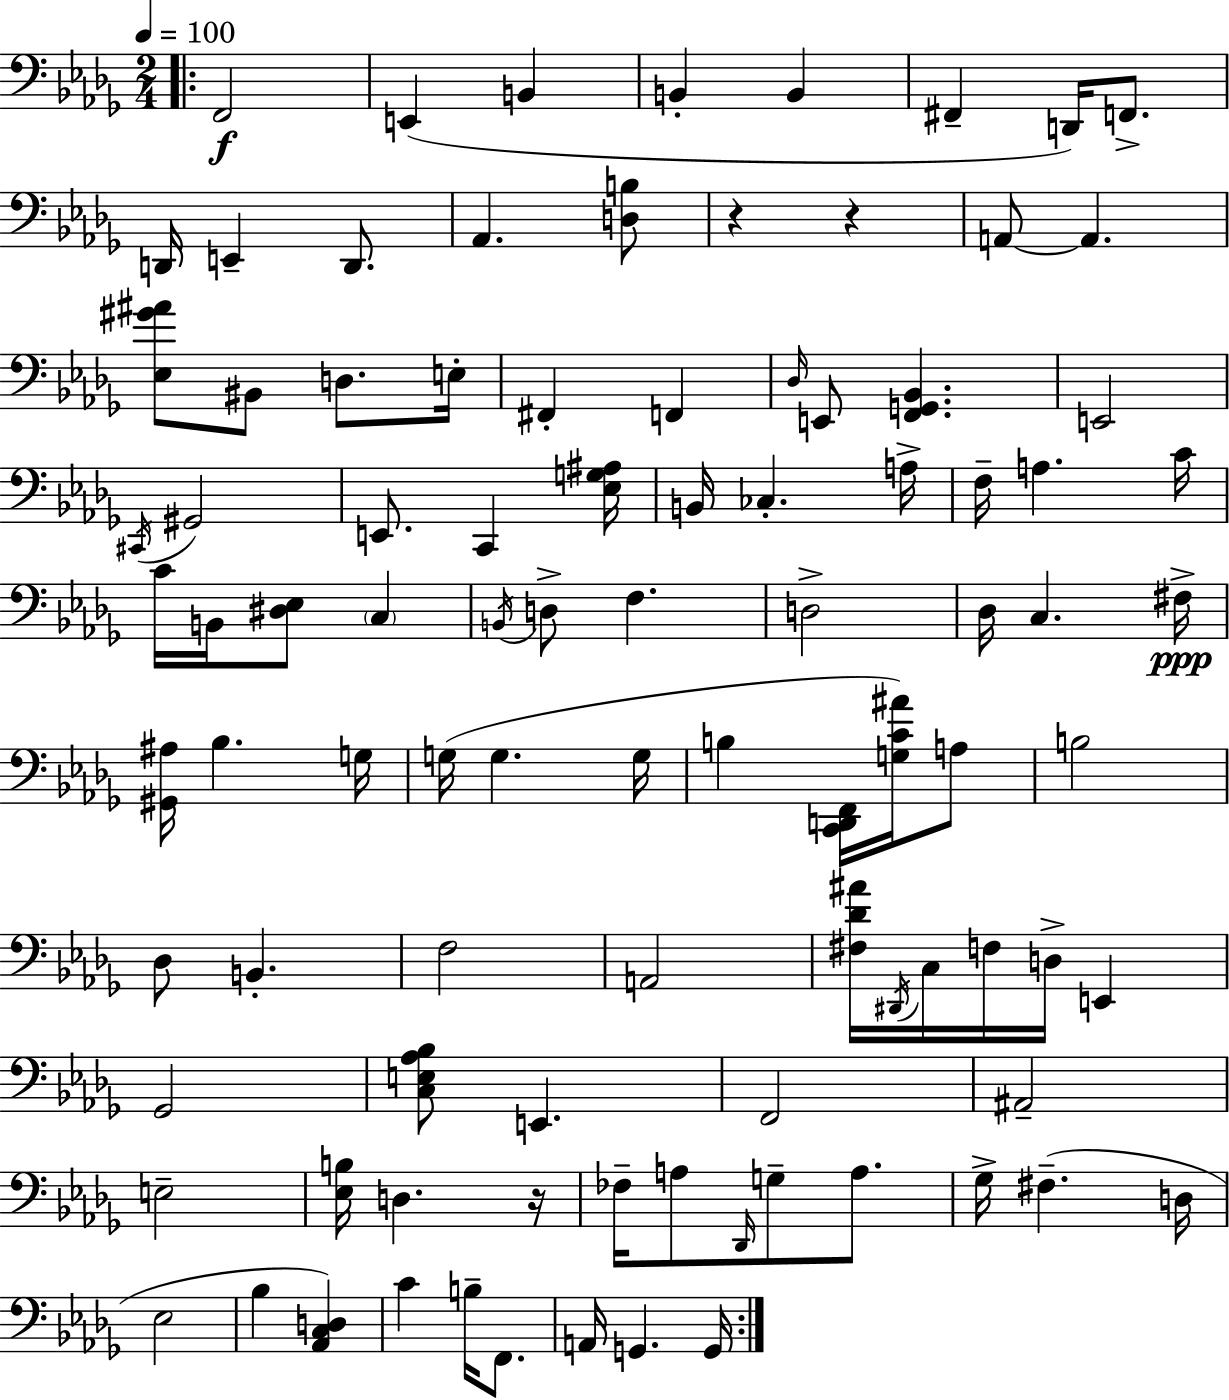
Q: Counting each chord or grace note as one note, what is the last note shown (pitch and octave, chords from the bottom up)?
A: G2